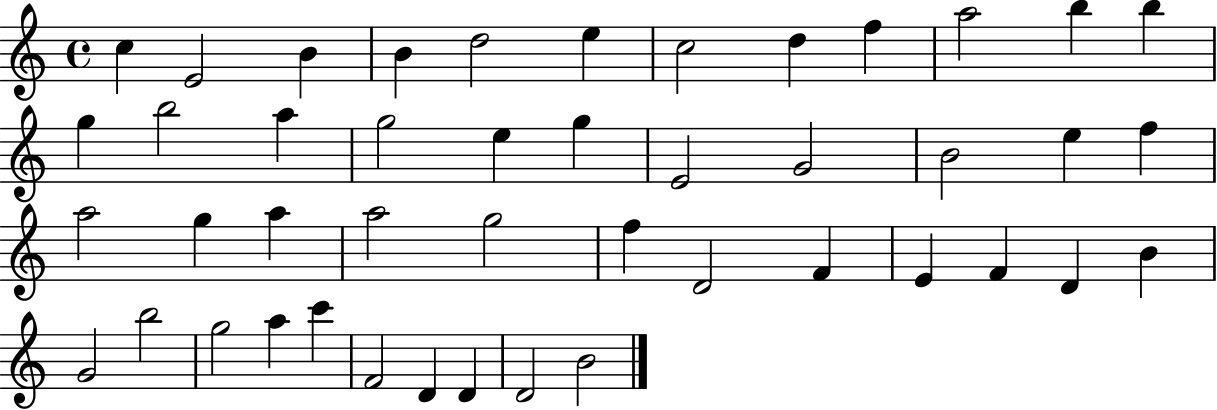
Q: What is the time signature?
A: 4/4